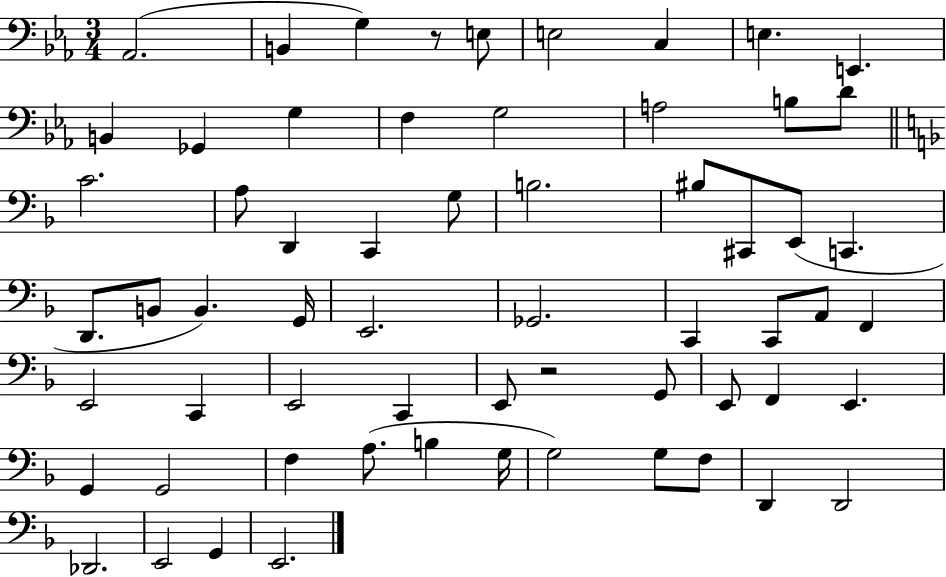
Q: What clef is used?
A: bass